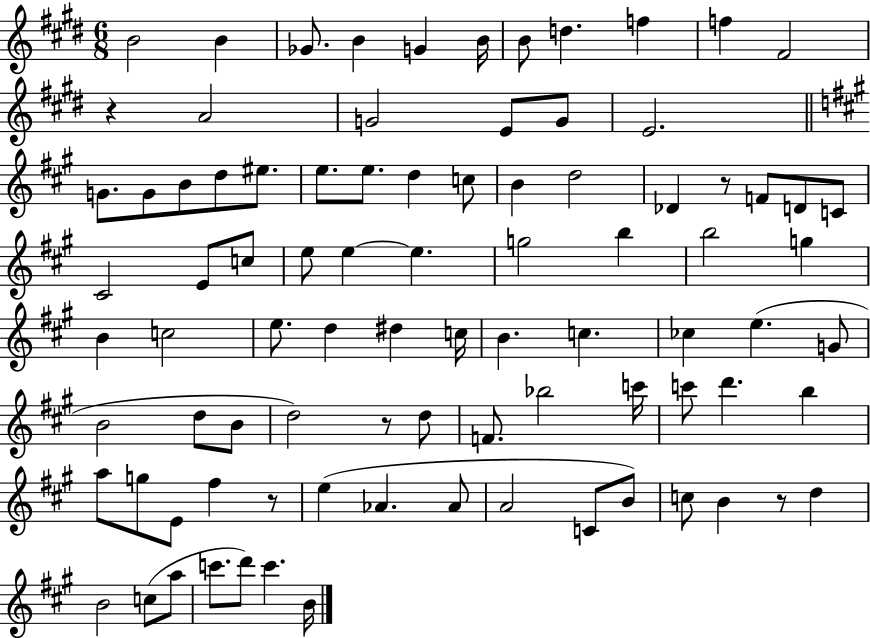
B4/h B4/q Gb4/e. B4/q G4/q B4/s B4/e D5/q. F5/q F5/q F#4/h R/q A4/h G4/h E4/e G4/e E4/h. G4/e. G4/e B4/e D5/e E#5/e. E5/e. E5/e. D5/q C5/e B4/q D5/h Db4/q R/e F4/e D4/e C4/e C#4/h E4/e C5/e E5/e E5/q E5/q. G5/h B5/q B5/h G5/q B4/q C5/h E5/e. D5/q D#5/q C5/s B4/q. C5/q. Cb5/q E5/q. G4/e B4/h D5/e B4/e D5/h R/e D5/e F4/e. Bb5/h C6/s C6/e D6/q. B5/q A5/e G5/e E4/e F#5/q R/e E5/q Ab4/q. Ab4/e A4/h C4/e B4/e C5/e B4/q R/e D5/q B4/h C5/e A5/e C6/e. D6/e C6/q. B4/s